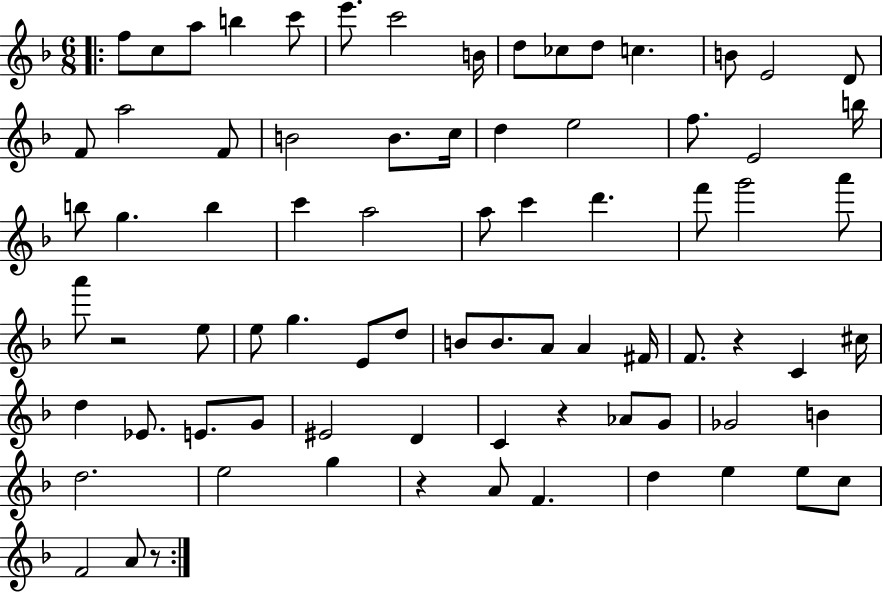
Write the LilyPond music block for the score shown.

{
  \clef treble
  \numericTimeSignature
  \time 6/8
  \key f \major
  \repeat volta 2 { \bar ".|:" f''8 c''8 a''8 b''4 c'''8 | e'''8. c'''2 b'16 | d''8 ces''8 d''8 c''4. | b'8 e'2 d'8 | \break f'8 a''2 f'8 | b'2 b'8. c''16 | d''4 e''2 | f''8. e'2 b''16 | \break b''8 g''4. b''4 | c'''4 a''2 | a''8 c'''4 d'''4. | f'''8 g'''2 a'''8 | \break a'''8 r2 e''8 | e''8 g''4. e'8 d''8 | b'8 b'8. a'8 a'4 fis'16 | f'8. r4 c'4 cis''16 | \break d''4 ees'8. e'8. g'8 | eis'2 d'4 | c'4 r4 aes'8 g'8 | ges'2 b'4 | \break d''2. | e''2 g''4 | r4 a'8 f'4. | d''4 e''4 e''8 c''8 | \break f'2 a'8 r8 | }
}